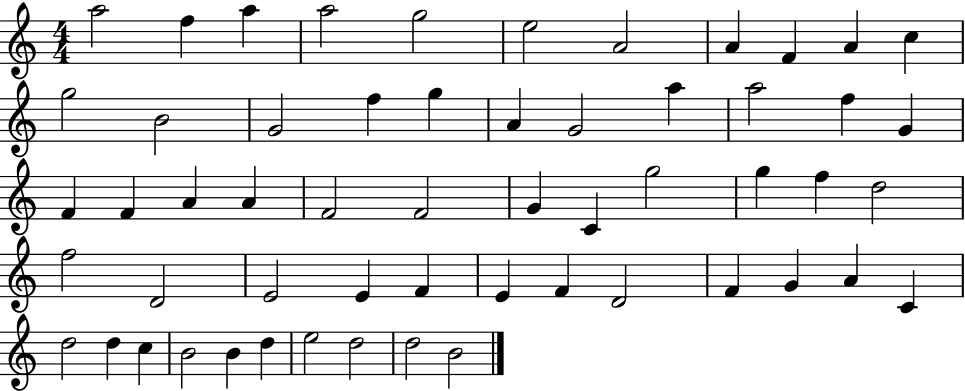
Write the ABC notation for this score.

X:1
T:
M:4/4
L:1/8
K:C
a4 f2 a2 | a4 g4 | e4 A4 | A2 F2 A2 c2 |
g4 B4 | G4 f2 g2 | A2 G4 a2 | a4 f2 G2 |
F2 F2 A2 A2 | F4 F4 | G2 C2 g4 | g2 f2 d4 |
f4 D4 | E4 E2 F2 | E2 F2 D4 | F2 G2 A2 C2 |
d4 d2 c2 | B4 B2 d2 | e4 d4 | d4 B4 |]